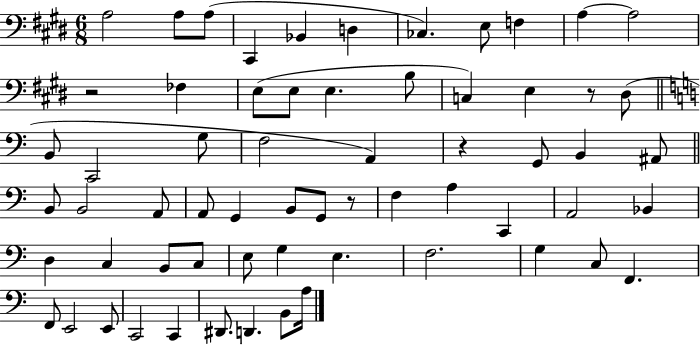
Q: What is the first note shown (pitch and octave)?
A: A3